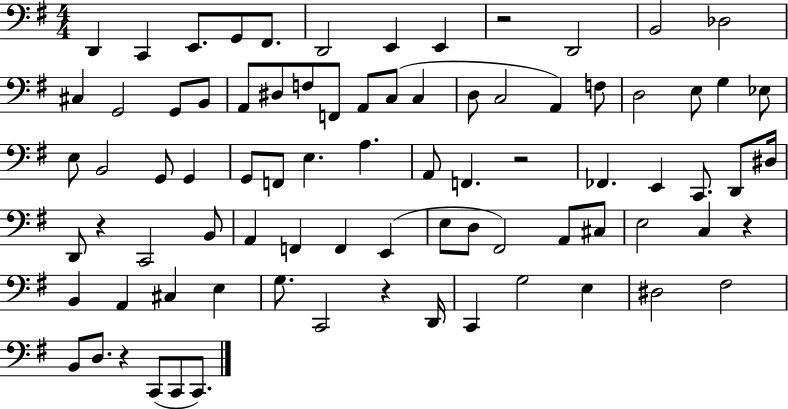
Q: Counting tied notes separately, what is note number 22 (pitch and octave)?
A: C3